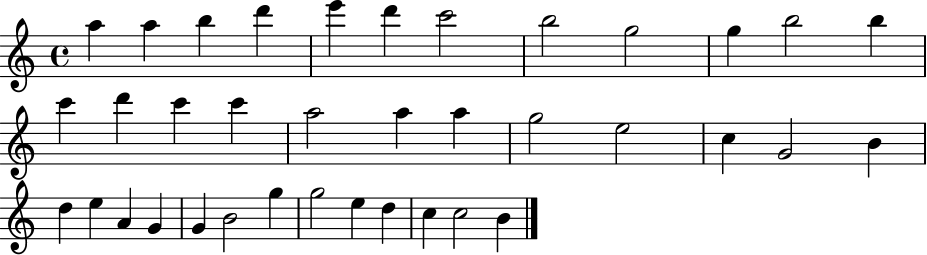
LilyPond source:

{
  \clef treble
  \time 4/4
  \defaultTimeSignature
  \key c \major
  a''4 a''4 b''4 d'''4 | e'''4 d'''4 c'''2 | b''2 g''2 | g''4 b''2 b''4 | \break c'''4 d'''4 c'''4 c'''4 | a''2 a''4 a''4 | g''2 e''2 | c''4 g'2 b'4 | \break d''4 e''4 a'4 g'4 | g'4 b'2 g''4 | g''2 e''4 d''4 | c''4 c''2 b'4 | \break \bar "|."
}